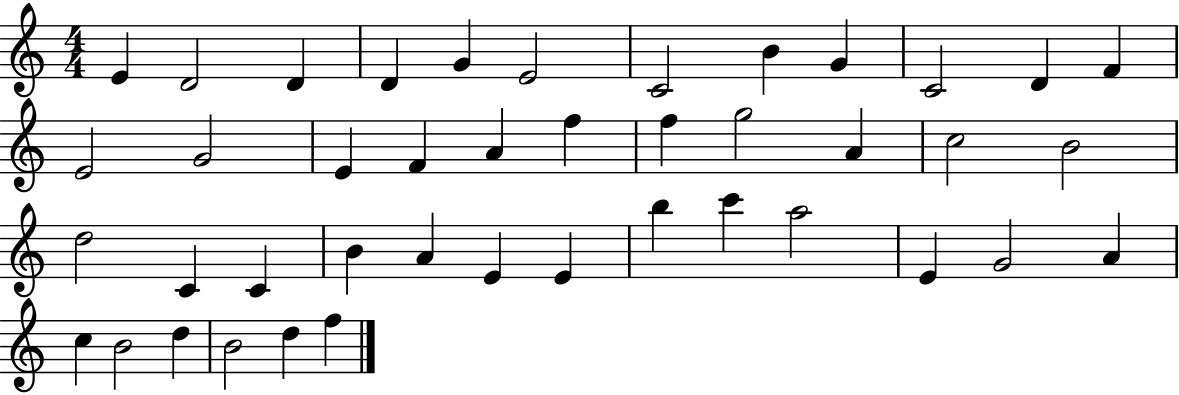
X:1
T:
M:4/4
L:1/8
K:C
E2 D4 D2 | D2 G2 E4 | C4 B2 G2 | C4 D2 F2 |
E4 G4 | E2 F2 A2 f2 | f2 g4 A2 | c4 B4 |
d4 C2 C2 | B2 A2 E2 E2 | b2 c'2 a4 | E2 G4 A2 |
c2 B4 d2 | B4 d2 f2 |]